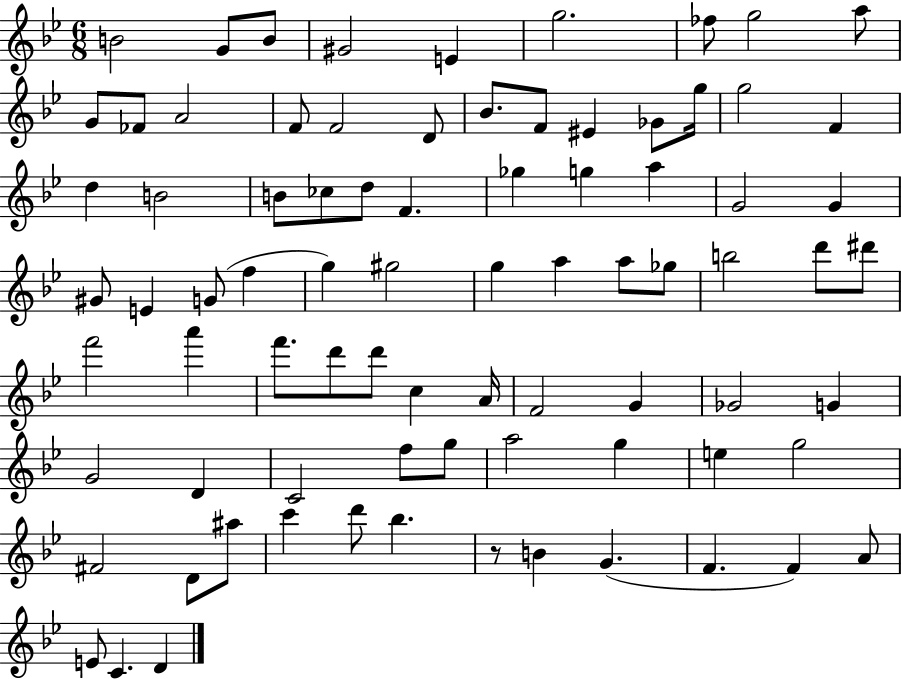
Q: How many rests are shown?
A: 1